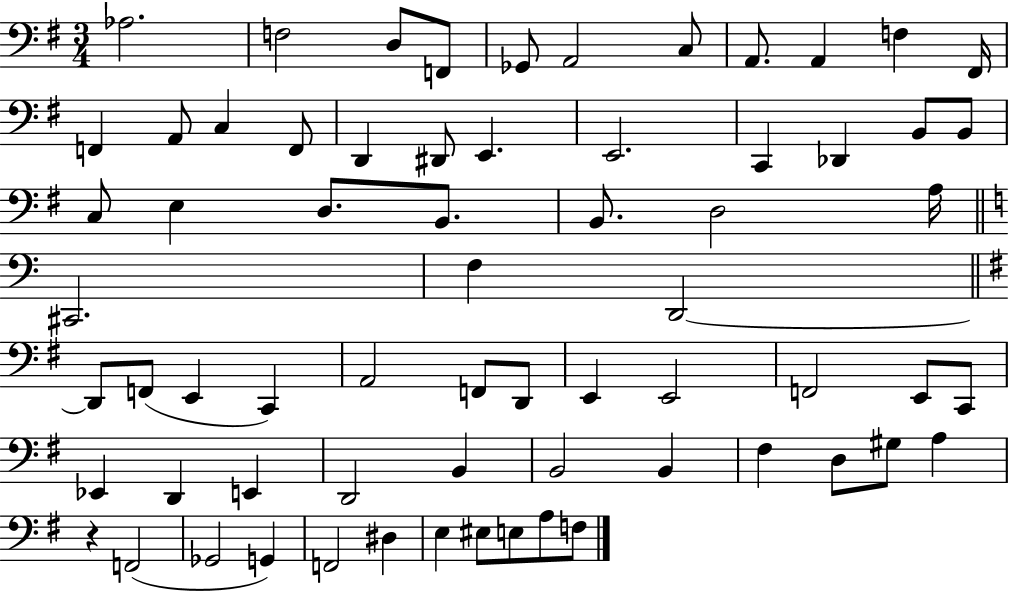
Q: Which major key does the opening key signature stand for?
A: G major